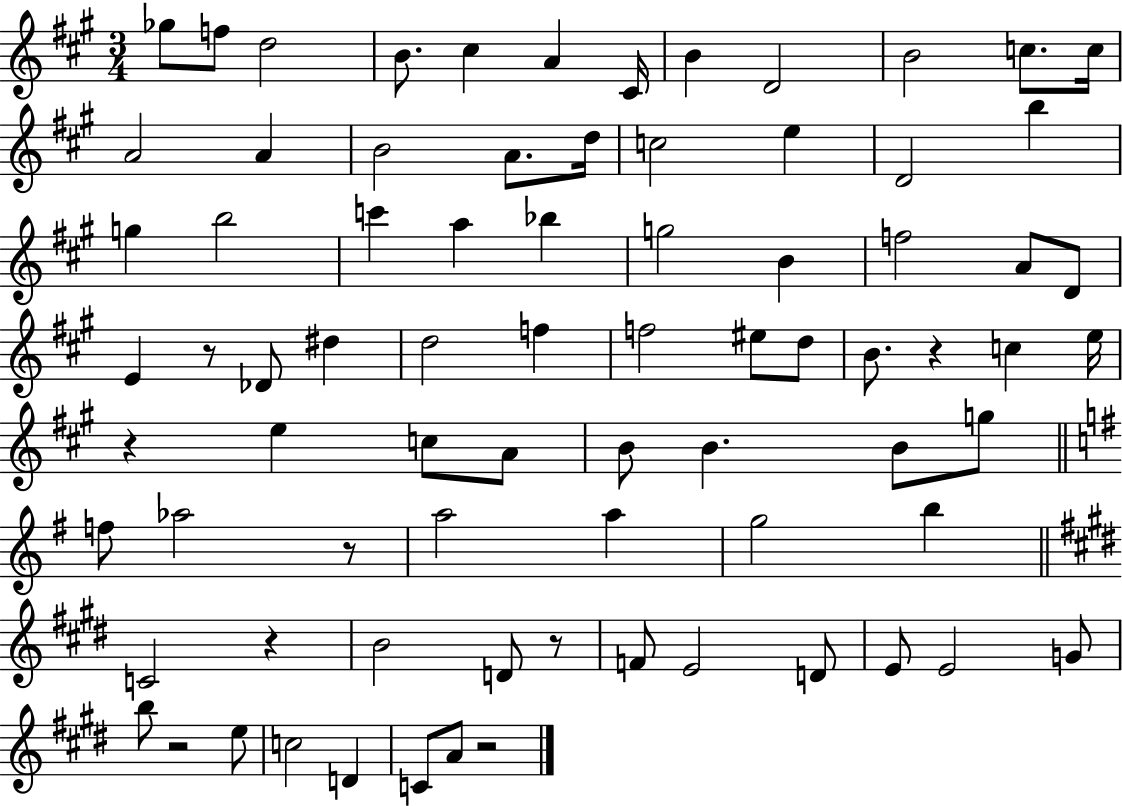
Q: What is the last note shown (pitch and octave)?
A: A4